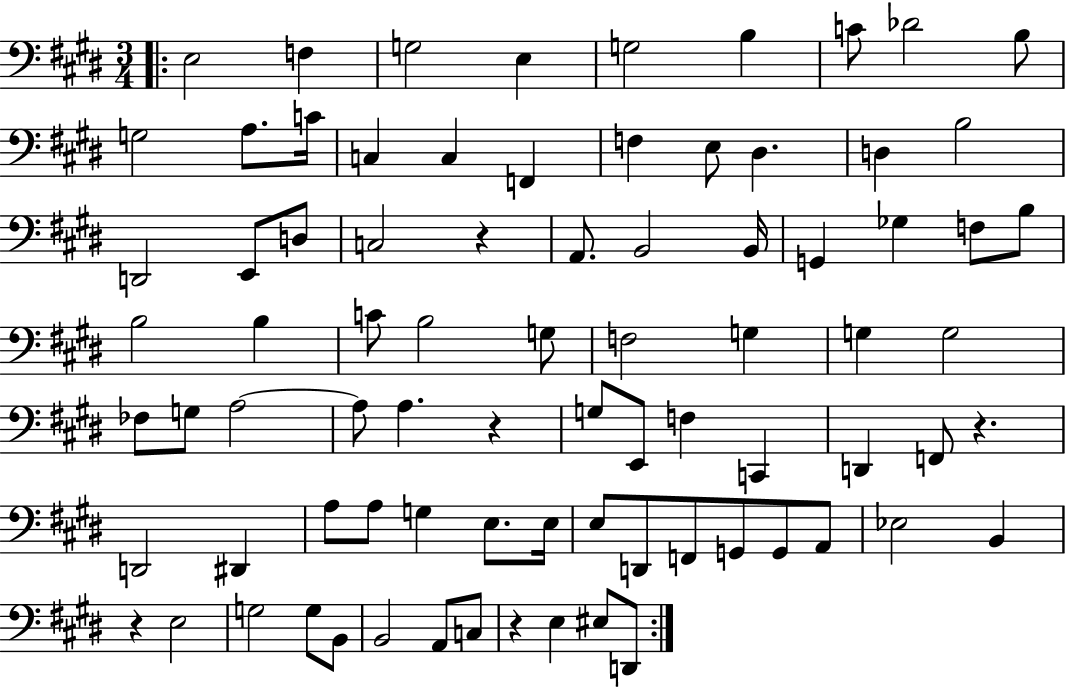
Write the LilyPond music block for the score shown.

{
  \clef bass
  \numericTimeSignature
  \time 3/4
  \key e \major
  \repeat volta 2 { \bar ".|:" e2 f4 | g2 e4 | g2 b4 | c'8 des'2 b8 | \break g2 a8. c'16 | c4 c4 f,4 | f4 e8 dis4. | d4 b2 | \break d,2 e,8 d8 | c2 r4 | a,8. b,2 b,16 | g,4 ges4 f8 b8 | \break b2 b4 | c'8 b2 g8 | f2 g4 | g4 g2 | \break fes8 g8 a2~ | a8 a4. r4 | g8 e,8 f4 c,4 | d,4 f,8 r4. | \break d,2 dis,4 | a8 a8 g4 e8. e16 | e8 d,8 f,8 g,8 g,8 a,8 | ees2 b,4 | \break r4 e2 | g2 g8 b,8 | b,2 a,8 c8 | r4 e4 eis8 d,8 | \break }
}